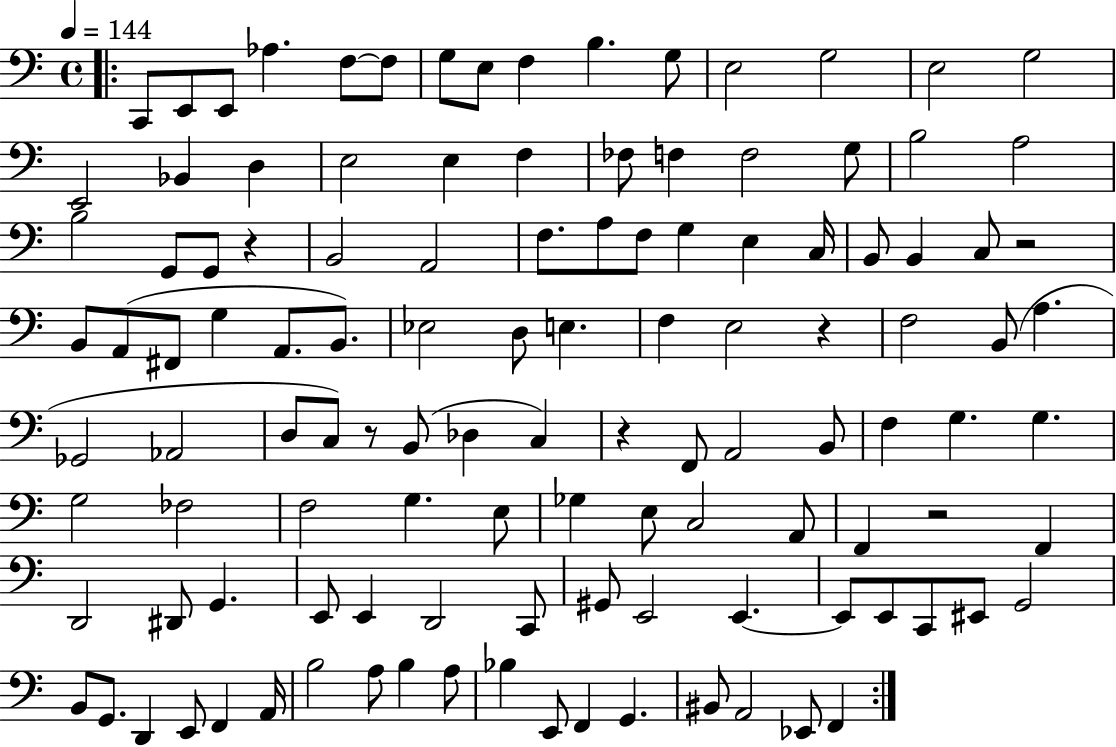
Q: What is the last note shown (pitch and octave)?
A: F2